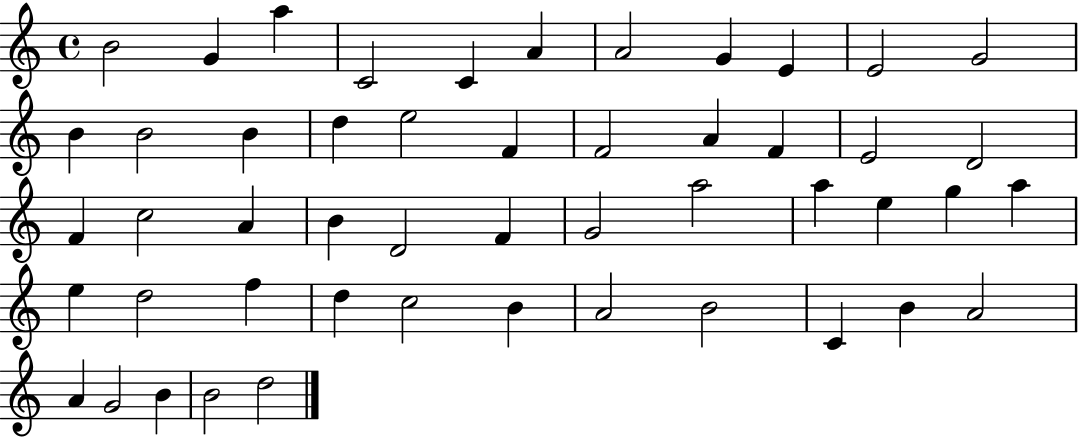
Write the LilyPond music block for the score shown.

{
  \clef treble
  \time 4/4
  \defaultTimeSignature
  \key c \major
  b'2 g'4 a''4 | c'2 c'4 a'4 | a'2 g'4 e'4 | e'2 g'2 | \break b'4 b'2 b'4 | d''4 e''2 f'4 | f'2 a'4 f'4 | e'2 d'2 | \break f'4 c''2 a'4 | b'4 d'2 f'4 | g'2 a''2 | a''4 e''4 g''4 a''4 | \break e''4 d''2 f''4 | d''4 c''2 b'4 | a'2 b'2 | c'4 b'4 a'2 | \break a'4 g'2 b'4 | b'2 d''2 | \bar "|."
}